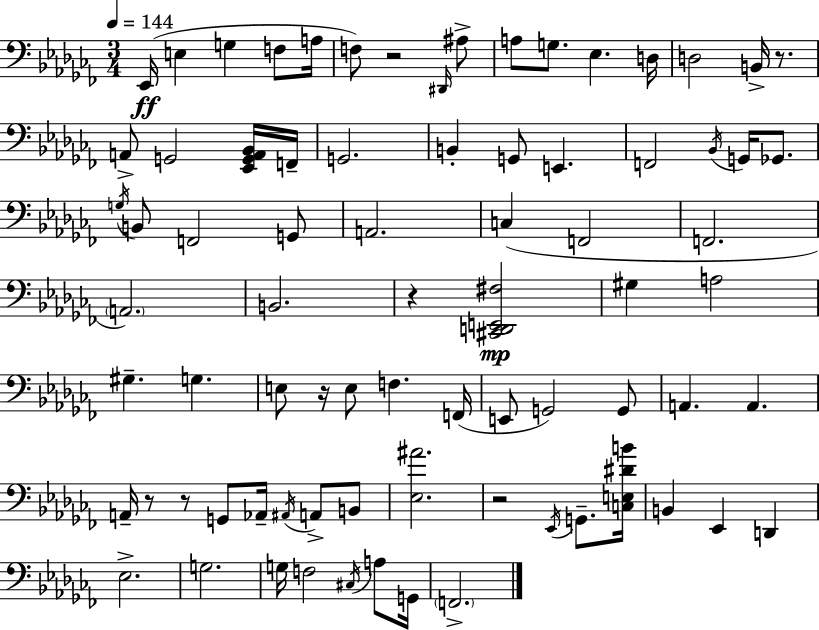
X:1
T:
M:3/4
L:1/8
Q:1/4=144
K:Abm clef=bass
(!ff!E,,/2 =E,2 =G,2 =F, =A,/2 | =F,) z4 {^D,,/2} !accent!^A, | =A, =G,3/2 E,3 =D,/2 | =D,4 !accent!=B,,/2 z3/2 |
!accent!=A,, =G,,4 [E,,=G,,=A,,B,,]/2 !tenuto!=F,,/2 | =G,,6 | .=B,,2 =G,, =E,,3 | =F,,4 {/B,,/2} =G,,/2 _G,,3/2 |
{/=G,/2} =B,, =F,,4 =G,, | =A,,6 | (=C,2 =F,,4 | =F,,6 |
=A,,6) | =B,,6 | z2 !mp![^C,,=D,,=E,,^F,]4 | ^G,2 =A,4 |
!tenuto!^G,3 =G,3 | =E, z/2 =E, =F,3 (=F,,/2 | =E,, =G,,4) =G,, | =A,,3 =A,,3 |
!tenuto!=A,,/2 z z =G,, !tenuto!_A,,/2 {/^A,,/2} !accent!=A,, =B,, | [E,^A]6 | z4 {/E,,/2} !tenuto!=G,,3/2 [=C,=E,^D=B]/2 | =B,,2 E,,2 =D,,2 |
!accent!E,6 | =G,6 | =G,/2 =F,4 {/^C,/2} =A, =G,,/2 | !accent!=F,,6 |]